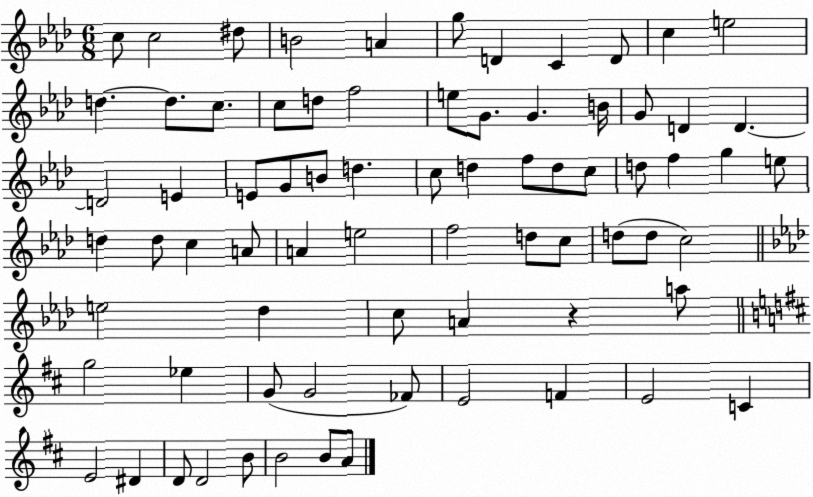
X:1
T:
M:6/8
L:1/8
K:Ab
c c4 ^d | =B4 =A2 | g =D2 C2 =D | c2 =e4 |
=d3- =d3/2 c3/2 | c =d f4 | =e G3/2 G3 =B/2 | G =D2 =D3- |
=D4 =E2 | =E G =B =d3 | c =d2 f =d c | =d f2 g2 =e |
=d2 =d c2 =A | =A2 =e4 | f4 =d c | (=d =d c4) ||
K:Ab
=e4 d2 | c =A2 z2 =a ||
K:Bm
g4 _e2 | (G G4 _F) | E4 =F2 | E4 =C2 |
E4 ^D2 | D D4 B | B4 B A |]